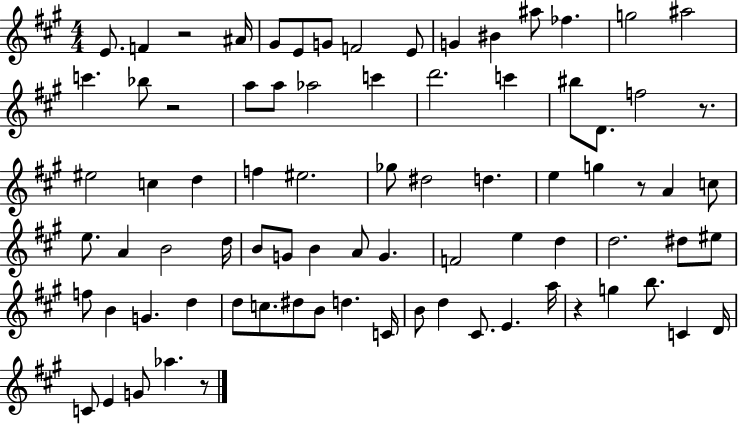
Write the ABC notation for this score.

X:1
T:
M:4/4
L:1/8
K:A
E3/2 =F2 z4 ^A/2 | G E =G =F4 E | =G2 ^B2 ^a _f3 | =g4 ^a4 |
=c'3 _b z4 | a a _a4 =c'2 | d'6 =c'2 | ^b D3/2 =f4 z3/2 |
^e4 =c2 d2 | =f2 ^e6 | _g ^d4 =d3 | e2 =g2 z A2 =c |
e3/2 A2 B4 d/2 | B =G B2 A =G3 | =F4 e2 d2 | d6 ^d ^e |
=f B2 =G3 d2 | d =c3/2 ^d B =d3 =C/2 | B d2 C3/2 E3 a/2 | z2 =g2 b3/2 =C2 D/2 |
=C E2 =G _a3 z |]